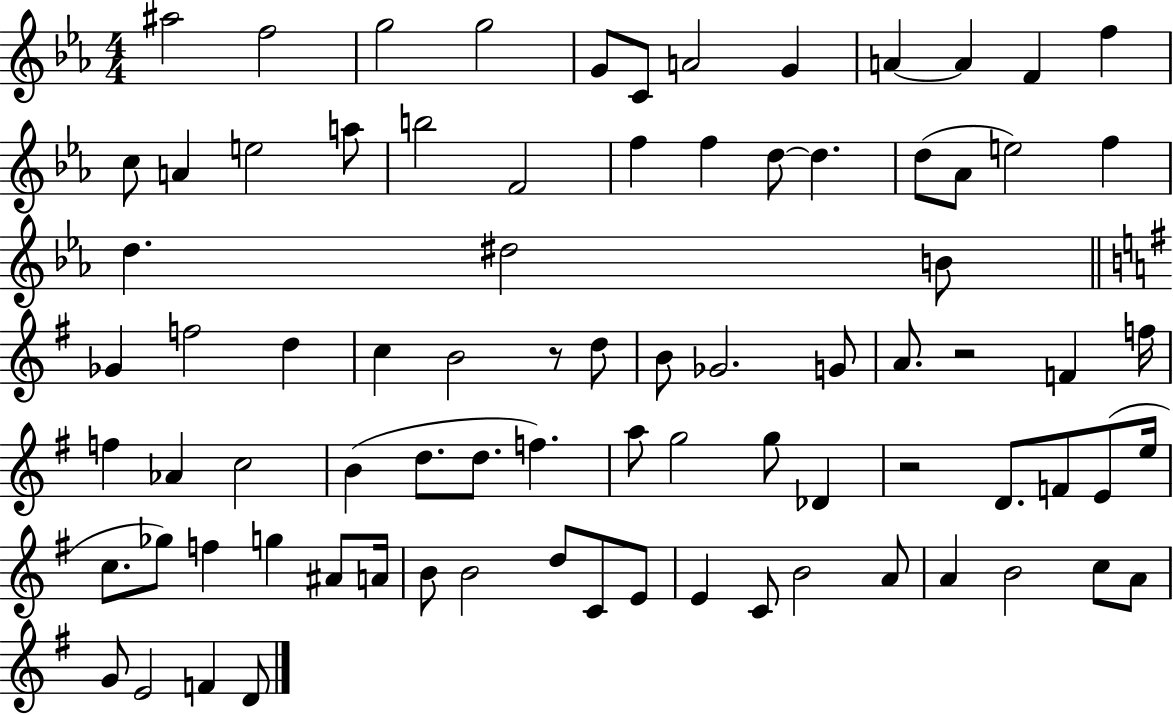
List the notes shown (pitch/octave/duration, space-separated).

A#5/h F5/h G5/h G5/h G4/e C4/e A4/h G4/q A4/q A4/q F4/q F5/q C5/e A4/q E5/h A5/e B5/h F4/h F5/q F5/q D5/e D5/q. D5/e Ab4/e E5/h F5/q D5/q. D#5/h B4/e Gb4/q F5/h D5/q C5/q B4/h R/e D5/e B4/e Gb4/h. G4/e A4/e. R/h F4/q F5/s F5/q Ab4/q C5/h B4/q D5/e. D5/e. F5/q. A5/e G5/h G5/e Db4/q R/h D4/e. F4/e E4/e E5/s C5/e. Gb5/e F5/q G5/q A#4/e A4/s B4/e B4/h D5/e C4/e E4/e E4/q C4/e B4/h A4/e A4/q B4/h C5/e A4/e G4/e E4/h F4/q D4/e